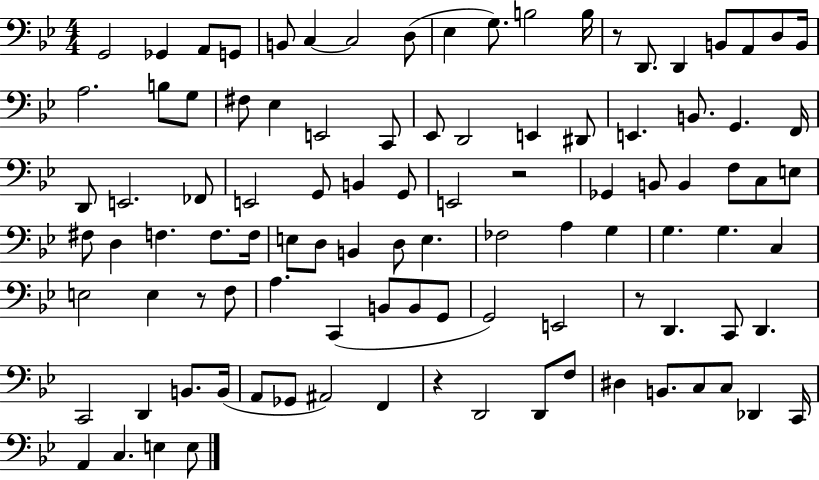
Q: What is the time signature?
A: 4/4